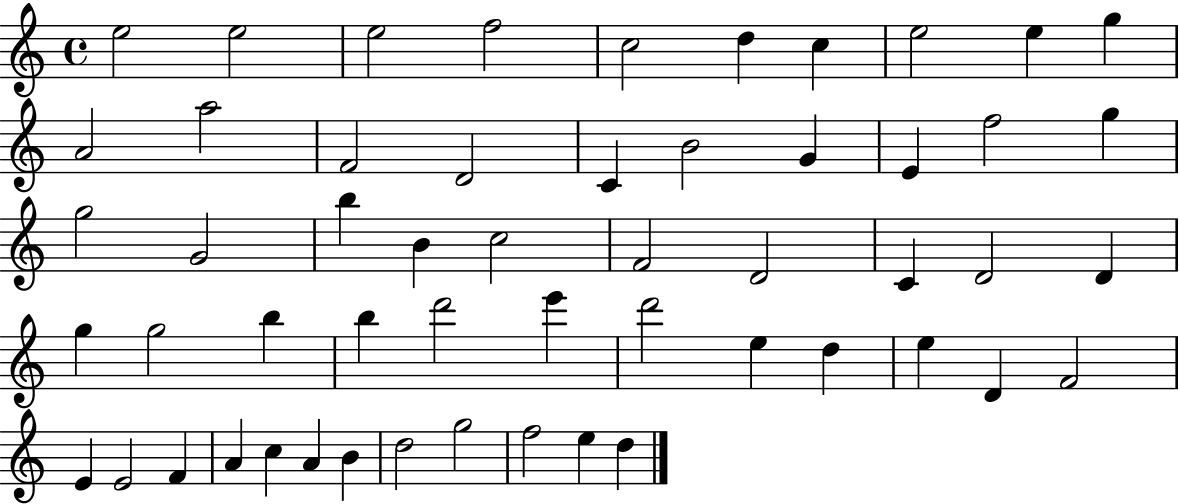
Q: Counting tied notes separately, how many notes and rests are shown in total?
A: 54